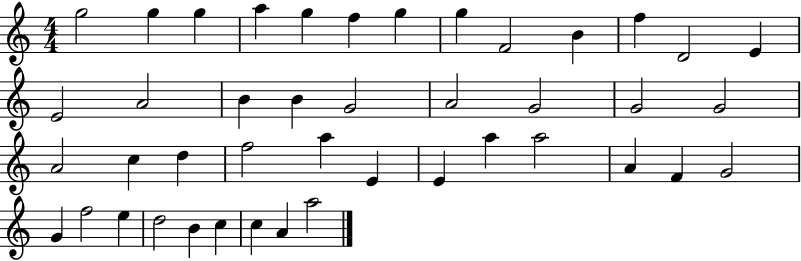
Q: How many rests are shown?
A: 0